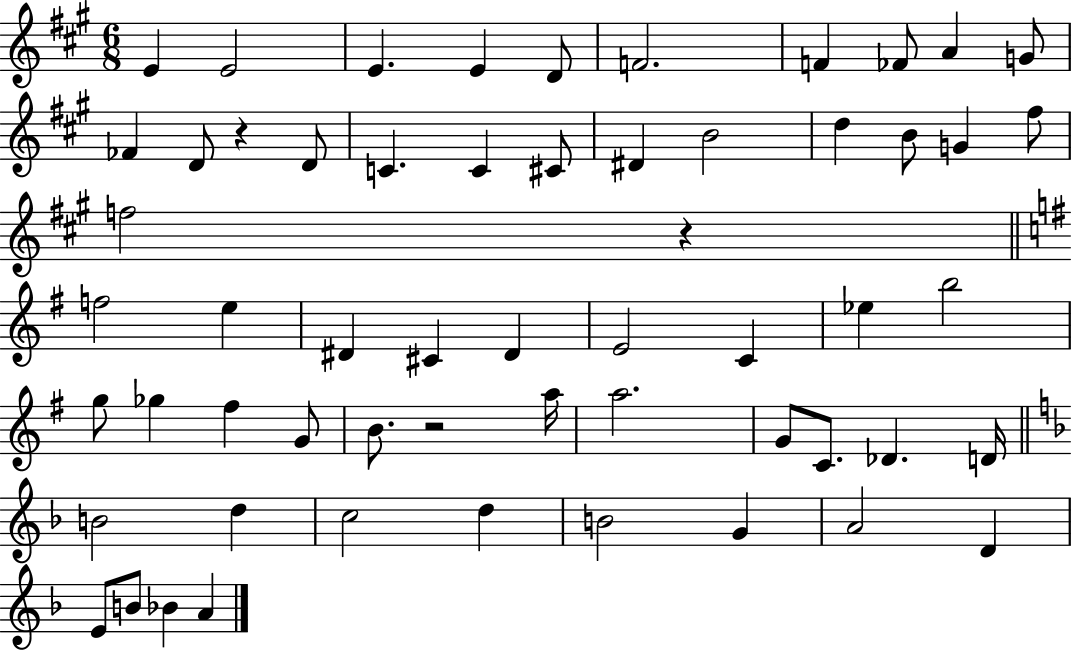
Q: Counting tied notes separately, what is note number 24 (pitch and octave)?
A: F5